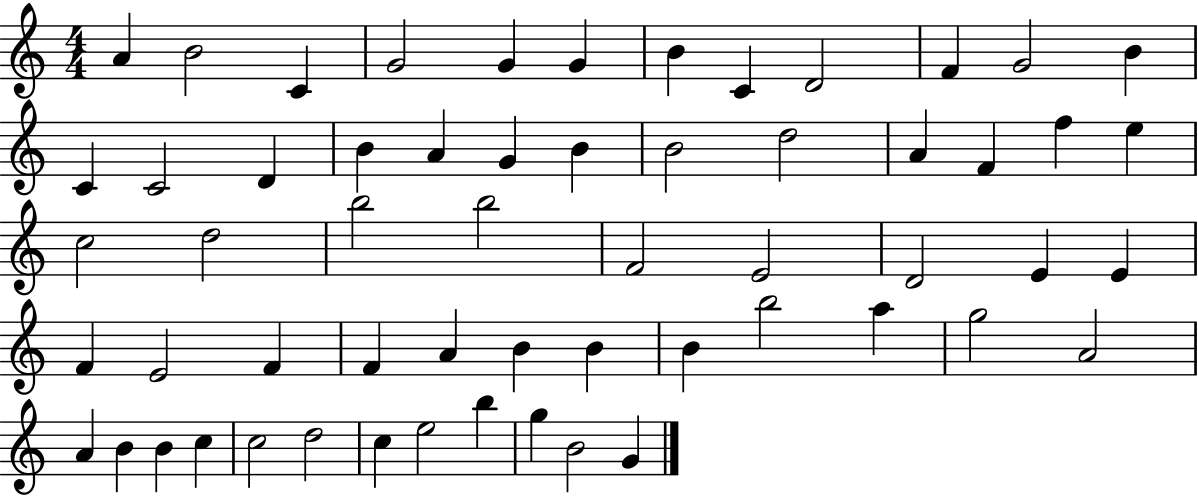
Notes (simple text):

A4/q B4/h C4/q G4/h G4/q G4/q B4/q C4/q D4/h F4/q G4/h B4/q C4/q C4/h D4/q B4/q A4/q G4/q B4/q B4/h D5/h A4/q F4/q F5/q E5/q C5/h D5/h B5/h B5/h F4/h E4/h D4/h E4/q E4/q F4/q E4/h F4/q F4/q A4/q B4/q B4/q B4/q B5/h A5/q G5/h A4/h A4/q B4/q B4/q C5/q C5/h D5/h C5/q E5/h B5/q G5/q B4/h G4/q